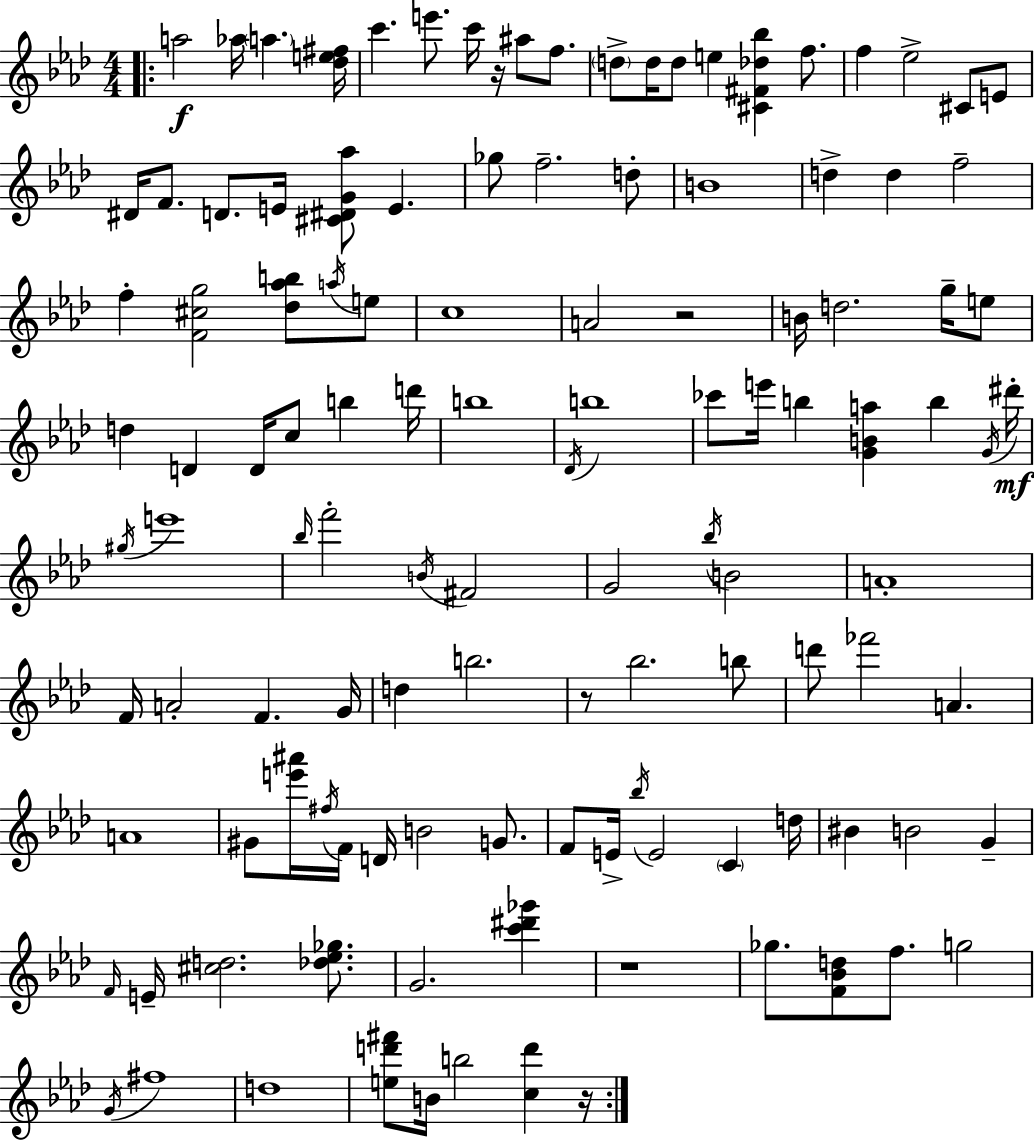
{
  \clef treble
  \numericTimeSignature
  \time 4/4
  \key f \minor
  \repeat volta 2 { \bar ".|:" a''2\f aes''16 \parenthesize a''4. <des'' e'' fis''>16 | c'''4. e'''8. c'''16 r16 ais''8 f''8. | \parenthesize d''8-> d''16 d''8 e''4 <cis' fis' des'' bes''>4 f''8. | f''4 ees''2-> cis'8 e'8 | \break dis'16 f'8. d'8. e'16 <cis' dis' g' aes''>8 e'4. | ges''8 f''2.-- d''8-. | b'1 | d''4-> d''4 f''2-- | \break f''4-. <f' cis'' g''>2 <des'' aes'' b''>8 \acciaccatura { a''16 } e''8 | c''1 | a'2 r2 | b'16 d''2. g''16-- e''8 | \break d''4 d'4 d'16 c''8 b''4 d'''16 | b''1 | \acciaccatura { des'16 } b''1 | ces'''8 e'''16 b''4 <g' b' a''>4 b''4 \acciaccatura { g'16 }\mf dis'''16-. | \break \acciaccatura { gis''16 } e'''1 | \grace { bes''16 } f'''2-. \acciaccatura { b'16 } fis'2 | g'2 \acciaccatura { bes''16 } b'2 | a'1-. | \break f'16 a'2-. f'4. g'16 | d''4 b''2. | r8 bes''2. b''8 | d'''8 fes'''2 a'4. | \break a'1 | gis'8 <e''' ais'''>16 \acciaccatura { fis''16 } f'16 d'16 b'2 g'8. | f'8 e'16-> \acciaccatura { bes''16 } e'2 \parenthesize c'4 d''16 | bis'4 b'2 g'4-- | \break \grace { f'16 } e'16-- <cis'' d''>2. <des'' ees'' ges''>8. | g'2. <c''' dis''' ges'''>4 | r1 | ges''8. <f' bes' d''>8 f''8. g''2 | \break \acciaccatura { g'16 } fis''1 | d''1 | <e'' d''' fis'''>8 b'16 b''2 <c'' d'''>4 r16 | }
}